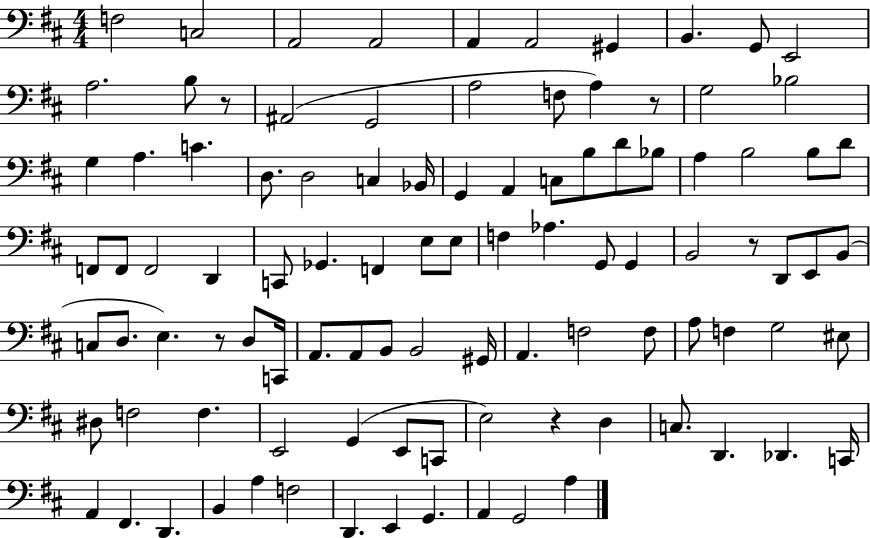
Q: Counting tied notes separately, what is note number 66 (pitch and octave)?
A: F3